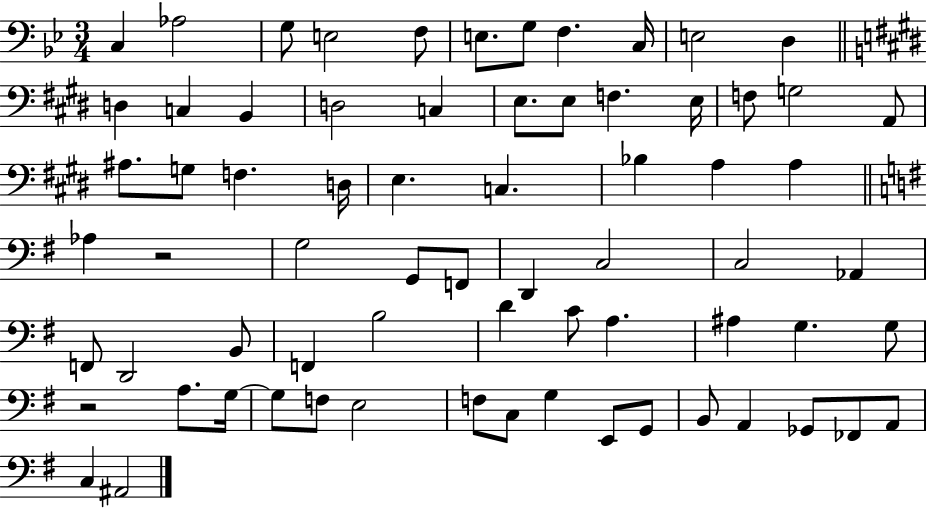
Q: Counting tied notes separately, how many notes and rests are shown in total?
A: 70